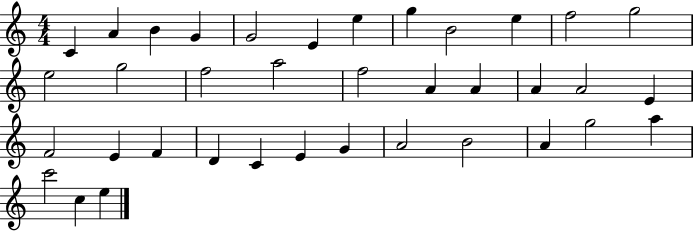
C4/q A4/q B4/q G4/q G4/h E4/q E5/q G5/q B4/h E5/q F5/h G5/h E5/h G5/h F5/h A5/h F5/h A4/q A4/q A4/q A4/h E4/q F4/h E4/q F4/q D4/q C4/q E4/q G4/q A4/h B4/h A4/q G5/h A5/q C6/h C5/q E5/q